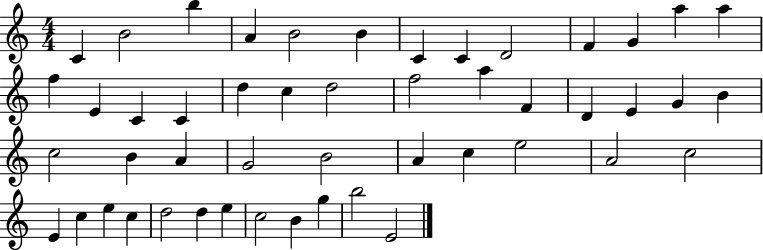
C4/q B4/h B5/q A4/q B4/h B4/q C4/q C4/q D4/h F4/q G4/q A5/q A5/q F5/q E4/q C4/q C4/q D5/q C5/q D5/h F5/h A5/q F4/q D4/q E4/q G4/q B4/q C5/h B4/q A4/q G4/h B4/h A4/q C5/q E5/h A4/h C5/h E4/q C5/q E5/q C5/q D5/h D5/q E5/q C5/h B4/q G5/q B5/h E4/h